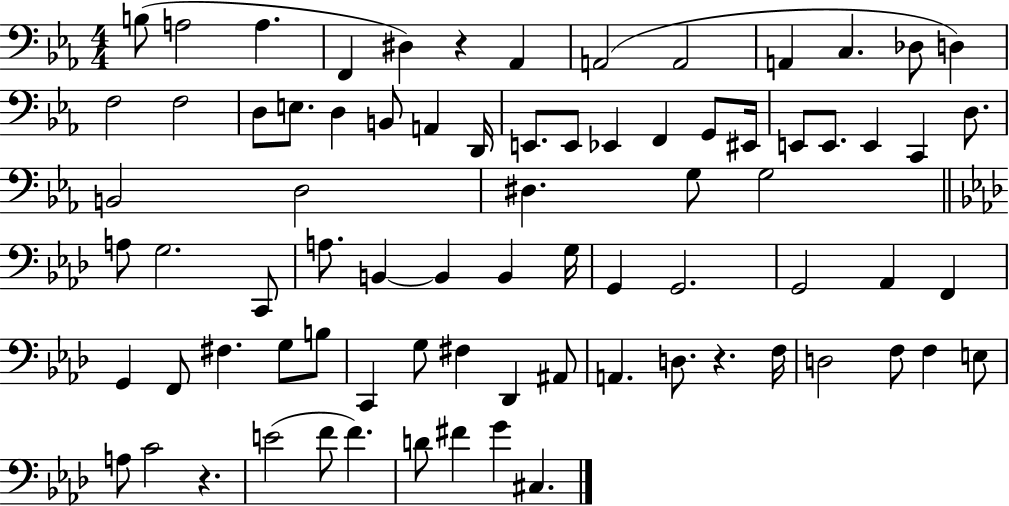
X:1
T:
M:4/4
L:1/8
K:Eb clef=bass
(=B, =A,4 =A,3 | F,,2 ^D,2) z2 A,,2 | (=A,,4 =A,,4 | =A,,2 C,3 _D, =D,2) |
F,4 F,4 | D, =E,3/2 D,2 =B,, =A,,2 D,,/2 | =E,,3/2 =E,, _E,,2 F,,2 G,, ^E,,/2 | =E,, =E,,3/2 =E,,2 C,,2 D,3/2 |
=B,,4 D,4 | ^D,3 G, G,4 ||
K:Ab clef=bass
=A, G,6 C,, | =A,3/2 =B,,2- =B,,2 =B,,2 G,/2 | G,,2 G,,6 | G,,4 A,,2 F,,2 |
G,,2 F,, ^F,3 G, =B, | C,,2 G, ^F,2 D,,2 ^A,, | =A,,3 =D,3/2 z3 F,/2 | =D,4 F, F,2 =E, |
=A, C4 z3 | (=E4 F F3) | =D ^F2 G2 ^C,3 |]